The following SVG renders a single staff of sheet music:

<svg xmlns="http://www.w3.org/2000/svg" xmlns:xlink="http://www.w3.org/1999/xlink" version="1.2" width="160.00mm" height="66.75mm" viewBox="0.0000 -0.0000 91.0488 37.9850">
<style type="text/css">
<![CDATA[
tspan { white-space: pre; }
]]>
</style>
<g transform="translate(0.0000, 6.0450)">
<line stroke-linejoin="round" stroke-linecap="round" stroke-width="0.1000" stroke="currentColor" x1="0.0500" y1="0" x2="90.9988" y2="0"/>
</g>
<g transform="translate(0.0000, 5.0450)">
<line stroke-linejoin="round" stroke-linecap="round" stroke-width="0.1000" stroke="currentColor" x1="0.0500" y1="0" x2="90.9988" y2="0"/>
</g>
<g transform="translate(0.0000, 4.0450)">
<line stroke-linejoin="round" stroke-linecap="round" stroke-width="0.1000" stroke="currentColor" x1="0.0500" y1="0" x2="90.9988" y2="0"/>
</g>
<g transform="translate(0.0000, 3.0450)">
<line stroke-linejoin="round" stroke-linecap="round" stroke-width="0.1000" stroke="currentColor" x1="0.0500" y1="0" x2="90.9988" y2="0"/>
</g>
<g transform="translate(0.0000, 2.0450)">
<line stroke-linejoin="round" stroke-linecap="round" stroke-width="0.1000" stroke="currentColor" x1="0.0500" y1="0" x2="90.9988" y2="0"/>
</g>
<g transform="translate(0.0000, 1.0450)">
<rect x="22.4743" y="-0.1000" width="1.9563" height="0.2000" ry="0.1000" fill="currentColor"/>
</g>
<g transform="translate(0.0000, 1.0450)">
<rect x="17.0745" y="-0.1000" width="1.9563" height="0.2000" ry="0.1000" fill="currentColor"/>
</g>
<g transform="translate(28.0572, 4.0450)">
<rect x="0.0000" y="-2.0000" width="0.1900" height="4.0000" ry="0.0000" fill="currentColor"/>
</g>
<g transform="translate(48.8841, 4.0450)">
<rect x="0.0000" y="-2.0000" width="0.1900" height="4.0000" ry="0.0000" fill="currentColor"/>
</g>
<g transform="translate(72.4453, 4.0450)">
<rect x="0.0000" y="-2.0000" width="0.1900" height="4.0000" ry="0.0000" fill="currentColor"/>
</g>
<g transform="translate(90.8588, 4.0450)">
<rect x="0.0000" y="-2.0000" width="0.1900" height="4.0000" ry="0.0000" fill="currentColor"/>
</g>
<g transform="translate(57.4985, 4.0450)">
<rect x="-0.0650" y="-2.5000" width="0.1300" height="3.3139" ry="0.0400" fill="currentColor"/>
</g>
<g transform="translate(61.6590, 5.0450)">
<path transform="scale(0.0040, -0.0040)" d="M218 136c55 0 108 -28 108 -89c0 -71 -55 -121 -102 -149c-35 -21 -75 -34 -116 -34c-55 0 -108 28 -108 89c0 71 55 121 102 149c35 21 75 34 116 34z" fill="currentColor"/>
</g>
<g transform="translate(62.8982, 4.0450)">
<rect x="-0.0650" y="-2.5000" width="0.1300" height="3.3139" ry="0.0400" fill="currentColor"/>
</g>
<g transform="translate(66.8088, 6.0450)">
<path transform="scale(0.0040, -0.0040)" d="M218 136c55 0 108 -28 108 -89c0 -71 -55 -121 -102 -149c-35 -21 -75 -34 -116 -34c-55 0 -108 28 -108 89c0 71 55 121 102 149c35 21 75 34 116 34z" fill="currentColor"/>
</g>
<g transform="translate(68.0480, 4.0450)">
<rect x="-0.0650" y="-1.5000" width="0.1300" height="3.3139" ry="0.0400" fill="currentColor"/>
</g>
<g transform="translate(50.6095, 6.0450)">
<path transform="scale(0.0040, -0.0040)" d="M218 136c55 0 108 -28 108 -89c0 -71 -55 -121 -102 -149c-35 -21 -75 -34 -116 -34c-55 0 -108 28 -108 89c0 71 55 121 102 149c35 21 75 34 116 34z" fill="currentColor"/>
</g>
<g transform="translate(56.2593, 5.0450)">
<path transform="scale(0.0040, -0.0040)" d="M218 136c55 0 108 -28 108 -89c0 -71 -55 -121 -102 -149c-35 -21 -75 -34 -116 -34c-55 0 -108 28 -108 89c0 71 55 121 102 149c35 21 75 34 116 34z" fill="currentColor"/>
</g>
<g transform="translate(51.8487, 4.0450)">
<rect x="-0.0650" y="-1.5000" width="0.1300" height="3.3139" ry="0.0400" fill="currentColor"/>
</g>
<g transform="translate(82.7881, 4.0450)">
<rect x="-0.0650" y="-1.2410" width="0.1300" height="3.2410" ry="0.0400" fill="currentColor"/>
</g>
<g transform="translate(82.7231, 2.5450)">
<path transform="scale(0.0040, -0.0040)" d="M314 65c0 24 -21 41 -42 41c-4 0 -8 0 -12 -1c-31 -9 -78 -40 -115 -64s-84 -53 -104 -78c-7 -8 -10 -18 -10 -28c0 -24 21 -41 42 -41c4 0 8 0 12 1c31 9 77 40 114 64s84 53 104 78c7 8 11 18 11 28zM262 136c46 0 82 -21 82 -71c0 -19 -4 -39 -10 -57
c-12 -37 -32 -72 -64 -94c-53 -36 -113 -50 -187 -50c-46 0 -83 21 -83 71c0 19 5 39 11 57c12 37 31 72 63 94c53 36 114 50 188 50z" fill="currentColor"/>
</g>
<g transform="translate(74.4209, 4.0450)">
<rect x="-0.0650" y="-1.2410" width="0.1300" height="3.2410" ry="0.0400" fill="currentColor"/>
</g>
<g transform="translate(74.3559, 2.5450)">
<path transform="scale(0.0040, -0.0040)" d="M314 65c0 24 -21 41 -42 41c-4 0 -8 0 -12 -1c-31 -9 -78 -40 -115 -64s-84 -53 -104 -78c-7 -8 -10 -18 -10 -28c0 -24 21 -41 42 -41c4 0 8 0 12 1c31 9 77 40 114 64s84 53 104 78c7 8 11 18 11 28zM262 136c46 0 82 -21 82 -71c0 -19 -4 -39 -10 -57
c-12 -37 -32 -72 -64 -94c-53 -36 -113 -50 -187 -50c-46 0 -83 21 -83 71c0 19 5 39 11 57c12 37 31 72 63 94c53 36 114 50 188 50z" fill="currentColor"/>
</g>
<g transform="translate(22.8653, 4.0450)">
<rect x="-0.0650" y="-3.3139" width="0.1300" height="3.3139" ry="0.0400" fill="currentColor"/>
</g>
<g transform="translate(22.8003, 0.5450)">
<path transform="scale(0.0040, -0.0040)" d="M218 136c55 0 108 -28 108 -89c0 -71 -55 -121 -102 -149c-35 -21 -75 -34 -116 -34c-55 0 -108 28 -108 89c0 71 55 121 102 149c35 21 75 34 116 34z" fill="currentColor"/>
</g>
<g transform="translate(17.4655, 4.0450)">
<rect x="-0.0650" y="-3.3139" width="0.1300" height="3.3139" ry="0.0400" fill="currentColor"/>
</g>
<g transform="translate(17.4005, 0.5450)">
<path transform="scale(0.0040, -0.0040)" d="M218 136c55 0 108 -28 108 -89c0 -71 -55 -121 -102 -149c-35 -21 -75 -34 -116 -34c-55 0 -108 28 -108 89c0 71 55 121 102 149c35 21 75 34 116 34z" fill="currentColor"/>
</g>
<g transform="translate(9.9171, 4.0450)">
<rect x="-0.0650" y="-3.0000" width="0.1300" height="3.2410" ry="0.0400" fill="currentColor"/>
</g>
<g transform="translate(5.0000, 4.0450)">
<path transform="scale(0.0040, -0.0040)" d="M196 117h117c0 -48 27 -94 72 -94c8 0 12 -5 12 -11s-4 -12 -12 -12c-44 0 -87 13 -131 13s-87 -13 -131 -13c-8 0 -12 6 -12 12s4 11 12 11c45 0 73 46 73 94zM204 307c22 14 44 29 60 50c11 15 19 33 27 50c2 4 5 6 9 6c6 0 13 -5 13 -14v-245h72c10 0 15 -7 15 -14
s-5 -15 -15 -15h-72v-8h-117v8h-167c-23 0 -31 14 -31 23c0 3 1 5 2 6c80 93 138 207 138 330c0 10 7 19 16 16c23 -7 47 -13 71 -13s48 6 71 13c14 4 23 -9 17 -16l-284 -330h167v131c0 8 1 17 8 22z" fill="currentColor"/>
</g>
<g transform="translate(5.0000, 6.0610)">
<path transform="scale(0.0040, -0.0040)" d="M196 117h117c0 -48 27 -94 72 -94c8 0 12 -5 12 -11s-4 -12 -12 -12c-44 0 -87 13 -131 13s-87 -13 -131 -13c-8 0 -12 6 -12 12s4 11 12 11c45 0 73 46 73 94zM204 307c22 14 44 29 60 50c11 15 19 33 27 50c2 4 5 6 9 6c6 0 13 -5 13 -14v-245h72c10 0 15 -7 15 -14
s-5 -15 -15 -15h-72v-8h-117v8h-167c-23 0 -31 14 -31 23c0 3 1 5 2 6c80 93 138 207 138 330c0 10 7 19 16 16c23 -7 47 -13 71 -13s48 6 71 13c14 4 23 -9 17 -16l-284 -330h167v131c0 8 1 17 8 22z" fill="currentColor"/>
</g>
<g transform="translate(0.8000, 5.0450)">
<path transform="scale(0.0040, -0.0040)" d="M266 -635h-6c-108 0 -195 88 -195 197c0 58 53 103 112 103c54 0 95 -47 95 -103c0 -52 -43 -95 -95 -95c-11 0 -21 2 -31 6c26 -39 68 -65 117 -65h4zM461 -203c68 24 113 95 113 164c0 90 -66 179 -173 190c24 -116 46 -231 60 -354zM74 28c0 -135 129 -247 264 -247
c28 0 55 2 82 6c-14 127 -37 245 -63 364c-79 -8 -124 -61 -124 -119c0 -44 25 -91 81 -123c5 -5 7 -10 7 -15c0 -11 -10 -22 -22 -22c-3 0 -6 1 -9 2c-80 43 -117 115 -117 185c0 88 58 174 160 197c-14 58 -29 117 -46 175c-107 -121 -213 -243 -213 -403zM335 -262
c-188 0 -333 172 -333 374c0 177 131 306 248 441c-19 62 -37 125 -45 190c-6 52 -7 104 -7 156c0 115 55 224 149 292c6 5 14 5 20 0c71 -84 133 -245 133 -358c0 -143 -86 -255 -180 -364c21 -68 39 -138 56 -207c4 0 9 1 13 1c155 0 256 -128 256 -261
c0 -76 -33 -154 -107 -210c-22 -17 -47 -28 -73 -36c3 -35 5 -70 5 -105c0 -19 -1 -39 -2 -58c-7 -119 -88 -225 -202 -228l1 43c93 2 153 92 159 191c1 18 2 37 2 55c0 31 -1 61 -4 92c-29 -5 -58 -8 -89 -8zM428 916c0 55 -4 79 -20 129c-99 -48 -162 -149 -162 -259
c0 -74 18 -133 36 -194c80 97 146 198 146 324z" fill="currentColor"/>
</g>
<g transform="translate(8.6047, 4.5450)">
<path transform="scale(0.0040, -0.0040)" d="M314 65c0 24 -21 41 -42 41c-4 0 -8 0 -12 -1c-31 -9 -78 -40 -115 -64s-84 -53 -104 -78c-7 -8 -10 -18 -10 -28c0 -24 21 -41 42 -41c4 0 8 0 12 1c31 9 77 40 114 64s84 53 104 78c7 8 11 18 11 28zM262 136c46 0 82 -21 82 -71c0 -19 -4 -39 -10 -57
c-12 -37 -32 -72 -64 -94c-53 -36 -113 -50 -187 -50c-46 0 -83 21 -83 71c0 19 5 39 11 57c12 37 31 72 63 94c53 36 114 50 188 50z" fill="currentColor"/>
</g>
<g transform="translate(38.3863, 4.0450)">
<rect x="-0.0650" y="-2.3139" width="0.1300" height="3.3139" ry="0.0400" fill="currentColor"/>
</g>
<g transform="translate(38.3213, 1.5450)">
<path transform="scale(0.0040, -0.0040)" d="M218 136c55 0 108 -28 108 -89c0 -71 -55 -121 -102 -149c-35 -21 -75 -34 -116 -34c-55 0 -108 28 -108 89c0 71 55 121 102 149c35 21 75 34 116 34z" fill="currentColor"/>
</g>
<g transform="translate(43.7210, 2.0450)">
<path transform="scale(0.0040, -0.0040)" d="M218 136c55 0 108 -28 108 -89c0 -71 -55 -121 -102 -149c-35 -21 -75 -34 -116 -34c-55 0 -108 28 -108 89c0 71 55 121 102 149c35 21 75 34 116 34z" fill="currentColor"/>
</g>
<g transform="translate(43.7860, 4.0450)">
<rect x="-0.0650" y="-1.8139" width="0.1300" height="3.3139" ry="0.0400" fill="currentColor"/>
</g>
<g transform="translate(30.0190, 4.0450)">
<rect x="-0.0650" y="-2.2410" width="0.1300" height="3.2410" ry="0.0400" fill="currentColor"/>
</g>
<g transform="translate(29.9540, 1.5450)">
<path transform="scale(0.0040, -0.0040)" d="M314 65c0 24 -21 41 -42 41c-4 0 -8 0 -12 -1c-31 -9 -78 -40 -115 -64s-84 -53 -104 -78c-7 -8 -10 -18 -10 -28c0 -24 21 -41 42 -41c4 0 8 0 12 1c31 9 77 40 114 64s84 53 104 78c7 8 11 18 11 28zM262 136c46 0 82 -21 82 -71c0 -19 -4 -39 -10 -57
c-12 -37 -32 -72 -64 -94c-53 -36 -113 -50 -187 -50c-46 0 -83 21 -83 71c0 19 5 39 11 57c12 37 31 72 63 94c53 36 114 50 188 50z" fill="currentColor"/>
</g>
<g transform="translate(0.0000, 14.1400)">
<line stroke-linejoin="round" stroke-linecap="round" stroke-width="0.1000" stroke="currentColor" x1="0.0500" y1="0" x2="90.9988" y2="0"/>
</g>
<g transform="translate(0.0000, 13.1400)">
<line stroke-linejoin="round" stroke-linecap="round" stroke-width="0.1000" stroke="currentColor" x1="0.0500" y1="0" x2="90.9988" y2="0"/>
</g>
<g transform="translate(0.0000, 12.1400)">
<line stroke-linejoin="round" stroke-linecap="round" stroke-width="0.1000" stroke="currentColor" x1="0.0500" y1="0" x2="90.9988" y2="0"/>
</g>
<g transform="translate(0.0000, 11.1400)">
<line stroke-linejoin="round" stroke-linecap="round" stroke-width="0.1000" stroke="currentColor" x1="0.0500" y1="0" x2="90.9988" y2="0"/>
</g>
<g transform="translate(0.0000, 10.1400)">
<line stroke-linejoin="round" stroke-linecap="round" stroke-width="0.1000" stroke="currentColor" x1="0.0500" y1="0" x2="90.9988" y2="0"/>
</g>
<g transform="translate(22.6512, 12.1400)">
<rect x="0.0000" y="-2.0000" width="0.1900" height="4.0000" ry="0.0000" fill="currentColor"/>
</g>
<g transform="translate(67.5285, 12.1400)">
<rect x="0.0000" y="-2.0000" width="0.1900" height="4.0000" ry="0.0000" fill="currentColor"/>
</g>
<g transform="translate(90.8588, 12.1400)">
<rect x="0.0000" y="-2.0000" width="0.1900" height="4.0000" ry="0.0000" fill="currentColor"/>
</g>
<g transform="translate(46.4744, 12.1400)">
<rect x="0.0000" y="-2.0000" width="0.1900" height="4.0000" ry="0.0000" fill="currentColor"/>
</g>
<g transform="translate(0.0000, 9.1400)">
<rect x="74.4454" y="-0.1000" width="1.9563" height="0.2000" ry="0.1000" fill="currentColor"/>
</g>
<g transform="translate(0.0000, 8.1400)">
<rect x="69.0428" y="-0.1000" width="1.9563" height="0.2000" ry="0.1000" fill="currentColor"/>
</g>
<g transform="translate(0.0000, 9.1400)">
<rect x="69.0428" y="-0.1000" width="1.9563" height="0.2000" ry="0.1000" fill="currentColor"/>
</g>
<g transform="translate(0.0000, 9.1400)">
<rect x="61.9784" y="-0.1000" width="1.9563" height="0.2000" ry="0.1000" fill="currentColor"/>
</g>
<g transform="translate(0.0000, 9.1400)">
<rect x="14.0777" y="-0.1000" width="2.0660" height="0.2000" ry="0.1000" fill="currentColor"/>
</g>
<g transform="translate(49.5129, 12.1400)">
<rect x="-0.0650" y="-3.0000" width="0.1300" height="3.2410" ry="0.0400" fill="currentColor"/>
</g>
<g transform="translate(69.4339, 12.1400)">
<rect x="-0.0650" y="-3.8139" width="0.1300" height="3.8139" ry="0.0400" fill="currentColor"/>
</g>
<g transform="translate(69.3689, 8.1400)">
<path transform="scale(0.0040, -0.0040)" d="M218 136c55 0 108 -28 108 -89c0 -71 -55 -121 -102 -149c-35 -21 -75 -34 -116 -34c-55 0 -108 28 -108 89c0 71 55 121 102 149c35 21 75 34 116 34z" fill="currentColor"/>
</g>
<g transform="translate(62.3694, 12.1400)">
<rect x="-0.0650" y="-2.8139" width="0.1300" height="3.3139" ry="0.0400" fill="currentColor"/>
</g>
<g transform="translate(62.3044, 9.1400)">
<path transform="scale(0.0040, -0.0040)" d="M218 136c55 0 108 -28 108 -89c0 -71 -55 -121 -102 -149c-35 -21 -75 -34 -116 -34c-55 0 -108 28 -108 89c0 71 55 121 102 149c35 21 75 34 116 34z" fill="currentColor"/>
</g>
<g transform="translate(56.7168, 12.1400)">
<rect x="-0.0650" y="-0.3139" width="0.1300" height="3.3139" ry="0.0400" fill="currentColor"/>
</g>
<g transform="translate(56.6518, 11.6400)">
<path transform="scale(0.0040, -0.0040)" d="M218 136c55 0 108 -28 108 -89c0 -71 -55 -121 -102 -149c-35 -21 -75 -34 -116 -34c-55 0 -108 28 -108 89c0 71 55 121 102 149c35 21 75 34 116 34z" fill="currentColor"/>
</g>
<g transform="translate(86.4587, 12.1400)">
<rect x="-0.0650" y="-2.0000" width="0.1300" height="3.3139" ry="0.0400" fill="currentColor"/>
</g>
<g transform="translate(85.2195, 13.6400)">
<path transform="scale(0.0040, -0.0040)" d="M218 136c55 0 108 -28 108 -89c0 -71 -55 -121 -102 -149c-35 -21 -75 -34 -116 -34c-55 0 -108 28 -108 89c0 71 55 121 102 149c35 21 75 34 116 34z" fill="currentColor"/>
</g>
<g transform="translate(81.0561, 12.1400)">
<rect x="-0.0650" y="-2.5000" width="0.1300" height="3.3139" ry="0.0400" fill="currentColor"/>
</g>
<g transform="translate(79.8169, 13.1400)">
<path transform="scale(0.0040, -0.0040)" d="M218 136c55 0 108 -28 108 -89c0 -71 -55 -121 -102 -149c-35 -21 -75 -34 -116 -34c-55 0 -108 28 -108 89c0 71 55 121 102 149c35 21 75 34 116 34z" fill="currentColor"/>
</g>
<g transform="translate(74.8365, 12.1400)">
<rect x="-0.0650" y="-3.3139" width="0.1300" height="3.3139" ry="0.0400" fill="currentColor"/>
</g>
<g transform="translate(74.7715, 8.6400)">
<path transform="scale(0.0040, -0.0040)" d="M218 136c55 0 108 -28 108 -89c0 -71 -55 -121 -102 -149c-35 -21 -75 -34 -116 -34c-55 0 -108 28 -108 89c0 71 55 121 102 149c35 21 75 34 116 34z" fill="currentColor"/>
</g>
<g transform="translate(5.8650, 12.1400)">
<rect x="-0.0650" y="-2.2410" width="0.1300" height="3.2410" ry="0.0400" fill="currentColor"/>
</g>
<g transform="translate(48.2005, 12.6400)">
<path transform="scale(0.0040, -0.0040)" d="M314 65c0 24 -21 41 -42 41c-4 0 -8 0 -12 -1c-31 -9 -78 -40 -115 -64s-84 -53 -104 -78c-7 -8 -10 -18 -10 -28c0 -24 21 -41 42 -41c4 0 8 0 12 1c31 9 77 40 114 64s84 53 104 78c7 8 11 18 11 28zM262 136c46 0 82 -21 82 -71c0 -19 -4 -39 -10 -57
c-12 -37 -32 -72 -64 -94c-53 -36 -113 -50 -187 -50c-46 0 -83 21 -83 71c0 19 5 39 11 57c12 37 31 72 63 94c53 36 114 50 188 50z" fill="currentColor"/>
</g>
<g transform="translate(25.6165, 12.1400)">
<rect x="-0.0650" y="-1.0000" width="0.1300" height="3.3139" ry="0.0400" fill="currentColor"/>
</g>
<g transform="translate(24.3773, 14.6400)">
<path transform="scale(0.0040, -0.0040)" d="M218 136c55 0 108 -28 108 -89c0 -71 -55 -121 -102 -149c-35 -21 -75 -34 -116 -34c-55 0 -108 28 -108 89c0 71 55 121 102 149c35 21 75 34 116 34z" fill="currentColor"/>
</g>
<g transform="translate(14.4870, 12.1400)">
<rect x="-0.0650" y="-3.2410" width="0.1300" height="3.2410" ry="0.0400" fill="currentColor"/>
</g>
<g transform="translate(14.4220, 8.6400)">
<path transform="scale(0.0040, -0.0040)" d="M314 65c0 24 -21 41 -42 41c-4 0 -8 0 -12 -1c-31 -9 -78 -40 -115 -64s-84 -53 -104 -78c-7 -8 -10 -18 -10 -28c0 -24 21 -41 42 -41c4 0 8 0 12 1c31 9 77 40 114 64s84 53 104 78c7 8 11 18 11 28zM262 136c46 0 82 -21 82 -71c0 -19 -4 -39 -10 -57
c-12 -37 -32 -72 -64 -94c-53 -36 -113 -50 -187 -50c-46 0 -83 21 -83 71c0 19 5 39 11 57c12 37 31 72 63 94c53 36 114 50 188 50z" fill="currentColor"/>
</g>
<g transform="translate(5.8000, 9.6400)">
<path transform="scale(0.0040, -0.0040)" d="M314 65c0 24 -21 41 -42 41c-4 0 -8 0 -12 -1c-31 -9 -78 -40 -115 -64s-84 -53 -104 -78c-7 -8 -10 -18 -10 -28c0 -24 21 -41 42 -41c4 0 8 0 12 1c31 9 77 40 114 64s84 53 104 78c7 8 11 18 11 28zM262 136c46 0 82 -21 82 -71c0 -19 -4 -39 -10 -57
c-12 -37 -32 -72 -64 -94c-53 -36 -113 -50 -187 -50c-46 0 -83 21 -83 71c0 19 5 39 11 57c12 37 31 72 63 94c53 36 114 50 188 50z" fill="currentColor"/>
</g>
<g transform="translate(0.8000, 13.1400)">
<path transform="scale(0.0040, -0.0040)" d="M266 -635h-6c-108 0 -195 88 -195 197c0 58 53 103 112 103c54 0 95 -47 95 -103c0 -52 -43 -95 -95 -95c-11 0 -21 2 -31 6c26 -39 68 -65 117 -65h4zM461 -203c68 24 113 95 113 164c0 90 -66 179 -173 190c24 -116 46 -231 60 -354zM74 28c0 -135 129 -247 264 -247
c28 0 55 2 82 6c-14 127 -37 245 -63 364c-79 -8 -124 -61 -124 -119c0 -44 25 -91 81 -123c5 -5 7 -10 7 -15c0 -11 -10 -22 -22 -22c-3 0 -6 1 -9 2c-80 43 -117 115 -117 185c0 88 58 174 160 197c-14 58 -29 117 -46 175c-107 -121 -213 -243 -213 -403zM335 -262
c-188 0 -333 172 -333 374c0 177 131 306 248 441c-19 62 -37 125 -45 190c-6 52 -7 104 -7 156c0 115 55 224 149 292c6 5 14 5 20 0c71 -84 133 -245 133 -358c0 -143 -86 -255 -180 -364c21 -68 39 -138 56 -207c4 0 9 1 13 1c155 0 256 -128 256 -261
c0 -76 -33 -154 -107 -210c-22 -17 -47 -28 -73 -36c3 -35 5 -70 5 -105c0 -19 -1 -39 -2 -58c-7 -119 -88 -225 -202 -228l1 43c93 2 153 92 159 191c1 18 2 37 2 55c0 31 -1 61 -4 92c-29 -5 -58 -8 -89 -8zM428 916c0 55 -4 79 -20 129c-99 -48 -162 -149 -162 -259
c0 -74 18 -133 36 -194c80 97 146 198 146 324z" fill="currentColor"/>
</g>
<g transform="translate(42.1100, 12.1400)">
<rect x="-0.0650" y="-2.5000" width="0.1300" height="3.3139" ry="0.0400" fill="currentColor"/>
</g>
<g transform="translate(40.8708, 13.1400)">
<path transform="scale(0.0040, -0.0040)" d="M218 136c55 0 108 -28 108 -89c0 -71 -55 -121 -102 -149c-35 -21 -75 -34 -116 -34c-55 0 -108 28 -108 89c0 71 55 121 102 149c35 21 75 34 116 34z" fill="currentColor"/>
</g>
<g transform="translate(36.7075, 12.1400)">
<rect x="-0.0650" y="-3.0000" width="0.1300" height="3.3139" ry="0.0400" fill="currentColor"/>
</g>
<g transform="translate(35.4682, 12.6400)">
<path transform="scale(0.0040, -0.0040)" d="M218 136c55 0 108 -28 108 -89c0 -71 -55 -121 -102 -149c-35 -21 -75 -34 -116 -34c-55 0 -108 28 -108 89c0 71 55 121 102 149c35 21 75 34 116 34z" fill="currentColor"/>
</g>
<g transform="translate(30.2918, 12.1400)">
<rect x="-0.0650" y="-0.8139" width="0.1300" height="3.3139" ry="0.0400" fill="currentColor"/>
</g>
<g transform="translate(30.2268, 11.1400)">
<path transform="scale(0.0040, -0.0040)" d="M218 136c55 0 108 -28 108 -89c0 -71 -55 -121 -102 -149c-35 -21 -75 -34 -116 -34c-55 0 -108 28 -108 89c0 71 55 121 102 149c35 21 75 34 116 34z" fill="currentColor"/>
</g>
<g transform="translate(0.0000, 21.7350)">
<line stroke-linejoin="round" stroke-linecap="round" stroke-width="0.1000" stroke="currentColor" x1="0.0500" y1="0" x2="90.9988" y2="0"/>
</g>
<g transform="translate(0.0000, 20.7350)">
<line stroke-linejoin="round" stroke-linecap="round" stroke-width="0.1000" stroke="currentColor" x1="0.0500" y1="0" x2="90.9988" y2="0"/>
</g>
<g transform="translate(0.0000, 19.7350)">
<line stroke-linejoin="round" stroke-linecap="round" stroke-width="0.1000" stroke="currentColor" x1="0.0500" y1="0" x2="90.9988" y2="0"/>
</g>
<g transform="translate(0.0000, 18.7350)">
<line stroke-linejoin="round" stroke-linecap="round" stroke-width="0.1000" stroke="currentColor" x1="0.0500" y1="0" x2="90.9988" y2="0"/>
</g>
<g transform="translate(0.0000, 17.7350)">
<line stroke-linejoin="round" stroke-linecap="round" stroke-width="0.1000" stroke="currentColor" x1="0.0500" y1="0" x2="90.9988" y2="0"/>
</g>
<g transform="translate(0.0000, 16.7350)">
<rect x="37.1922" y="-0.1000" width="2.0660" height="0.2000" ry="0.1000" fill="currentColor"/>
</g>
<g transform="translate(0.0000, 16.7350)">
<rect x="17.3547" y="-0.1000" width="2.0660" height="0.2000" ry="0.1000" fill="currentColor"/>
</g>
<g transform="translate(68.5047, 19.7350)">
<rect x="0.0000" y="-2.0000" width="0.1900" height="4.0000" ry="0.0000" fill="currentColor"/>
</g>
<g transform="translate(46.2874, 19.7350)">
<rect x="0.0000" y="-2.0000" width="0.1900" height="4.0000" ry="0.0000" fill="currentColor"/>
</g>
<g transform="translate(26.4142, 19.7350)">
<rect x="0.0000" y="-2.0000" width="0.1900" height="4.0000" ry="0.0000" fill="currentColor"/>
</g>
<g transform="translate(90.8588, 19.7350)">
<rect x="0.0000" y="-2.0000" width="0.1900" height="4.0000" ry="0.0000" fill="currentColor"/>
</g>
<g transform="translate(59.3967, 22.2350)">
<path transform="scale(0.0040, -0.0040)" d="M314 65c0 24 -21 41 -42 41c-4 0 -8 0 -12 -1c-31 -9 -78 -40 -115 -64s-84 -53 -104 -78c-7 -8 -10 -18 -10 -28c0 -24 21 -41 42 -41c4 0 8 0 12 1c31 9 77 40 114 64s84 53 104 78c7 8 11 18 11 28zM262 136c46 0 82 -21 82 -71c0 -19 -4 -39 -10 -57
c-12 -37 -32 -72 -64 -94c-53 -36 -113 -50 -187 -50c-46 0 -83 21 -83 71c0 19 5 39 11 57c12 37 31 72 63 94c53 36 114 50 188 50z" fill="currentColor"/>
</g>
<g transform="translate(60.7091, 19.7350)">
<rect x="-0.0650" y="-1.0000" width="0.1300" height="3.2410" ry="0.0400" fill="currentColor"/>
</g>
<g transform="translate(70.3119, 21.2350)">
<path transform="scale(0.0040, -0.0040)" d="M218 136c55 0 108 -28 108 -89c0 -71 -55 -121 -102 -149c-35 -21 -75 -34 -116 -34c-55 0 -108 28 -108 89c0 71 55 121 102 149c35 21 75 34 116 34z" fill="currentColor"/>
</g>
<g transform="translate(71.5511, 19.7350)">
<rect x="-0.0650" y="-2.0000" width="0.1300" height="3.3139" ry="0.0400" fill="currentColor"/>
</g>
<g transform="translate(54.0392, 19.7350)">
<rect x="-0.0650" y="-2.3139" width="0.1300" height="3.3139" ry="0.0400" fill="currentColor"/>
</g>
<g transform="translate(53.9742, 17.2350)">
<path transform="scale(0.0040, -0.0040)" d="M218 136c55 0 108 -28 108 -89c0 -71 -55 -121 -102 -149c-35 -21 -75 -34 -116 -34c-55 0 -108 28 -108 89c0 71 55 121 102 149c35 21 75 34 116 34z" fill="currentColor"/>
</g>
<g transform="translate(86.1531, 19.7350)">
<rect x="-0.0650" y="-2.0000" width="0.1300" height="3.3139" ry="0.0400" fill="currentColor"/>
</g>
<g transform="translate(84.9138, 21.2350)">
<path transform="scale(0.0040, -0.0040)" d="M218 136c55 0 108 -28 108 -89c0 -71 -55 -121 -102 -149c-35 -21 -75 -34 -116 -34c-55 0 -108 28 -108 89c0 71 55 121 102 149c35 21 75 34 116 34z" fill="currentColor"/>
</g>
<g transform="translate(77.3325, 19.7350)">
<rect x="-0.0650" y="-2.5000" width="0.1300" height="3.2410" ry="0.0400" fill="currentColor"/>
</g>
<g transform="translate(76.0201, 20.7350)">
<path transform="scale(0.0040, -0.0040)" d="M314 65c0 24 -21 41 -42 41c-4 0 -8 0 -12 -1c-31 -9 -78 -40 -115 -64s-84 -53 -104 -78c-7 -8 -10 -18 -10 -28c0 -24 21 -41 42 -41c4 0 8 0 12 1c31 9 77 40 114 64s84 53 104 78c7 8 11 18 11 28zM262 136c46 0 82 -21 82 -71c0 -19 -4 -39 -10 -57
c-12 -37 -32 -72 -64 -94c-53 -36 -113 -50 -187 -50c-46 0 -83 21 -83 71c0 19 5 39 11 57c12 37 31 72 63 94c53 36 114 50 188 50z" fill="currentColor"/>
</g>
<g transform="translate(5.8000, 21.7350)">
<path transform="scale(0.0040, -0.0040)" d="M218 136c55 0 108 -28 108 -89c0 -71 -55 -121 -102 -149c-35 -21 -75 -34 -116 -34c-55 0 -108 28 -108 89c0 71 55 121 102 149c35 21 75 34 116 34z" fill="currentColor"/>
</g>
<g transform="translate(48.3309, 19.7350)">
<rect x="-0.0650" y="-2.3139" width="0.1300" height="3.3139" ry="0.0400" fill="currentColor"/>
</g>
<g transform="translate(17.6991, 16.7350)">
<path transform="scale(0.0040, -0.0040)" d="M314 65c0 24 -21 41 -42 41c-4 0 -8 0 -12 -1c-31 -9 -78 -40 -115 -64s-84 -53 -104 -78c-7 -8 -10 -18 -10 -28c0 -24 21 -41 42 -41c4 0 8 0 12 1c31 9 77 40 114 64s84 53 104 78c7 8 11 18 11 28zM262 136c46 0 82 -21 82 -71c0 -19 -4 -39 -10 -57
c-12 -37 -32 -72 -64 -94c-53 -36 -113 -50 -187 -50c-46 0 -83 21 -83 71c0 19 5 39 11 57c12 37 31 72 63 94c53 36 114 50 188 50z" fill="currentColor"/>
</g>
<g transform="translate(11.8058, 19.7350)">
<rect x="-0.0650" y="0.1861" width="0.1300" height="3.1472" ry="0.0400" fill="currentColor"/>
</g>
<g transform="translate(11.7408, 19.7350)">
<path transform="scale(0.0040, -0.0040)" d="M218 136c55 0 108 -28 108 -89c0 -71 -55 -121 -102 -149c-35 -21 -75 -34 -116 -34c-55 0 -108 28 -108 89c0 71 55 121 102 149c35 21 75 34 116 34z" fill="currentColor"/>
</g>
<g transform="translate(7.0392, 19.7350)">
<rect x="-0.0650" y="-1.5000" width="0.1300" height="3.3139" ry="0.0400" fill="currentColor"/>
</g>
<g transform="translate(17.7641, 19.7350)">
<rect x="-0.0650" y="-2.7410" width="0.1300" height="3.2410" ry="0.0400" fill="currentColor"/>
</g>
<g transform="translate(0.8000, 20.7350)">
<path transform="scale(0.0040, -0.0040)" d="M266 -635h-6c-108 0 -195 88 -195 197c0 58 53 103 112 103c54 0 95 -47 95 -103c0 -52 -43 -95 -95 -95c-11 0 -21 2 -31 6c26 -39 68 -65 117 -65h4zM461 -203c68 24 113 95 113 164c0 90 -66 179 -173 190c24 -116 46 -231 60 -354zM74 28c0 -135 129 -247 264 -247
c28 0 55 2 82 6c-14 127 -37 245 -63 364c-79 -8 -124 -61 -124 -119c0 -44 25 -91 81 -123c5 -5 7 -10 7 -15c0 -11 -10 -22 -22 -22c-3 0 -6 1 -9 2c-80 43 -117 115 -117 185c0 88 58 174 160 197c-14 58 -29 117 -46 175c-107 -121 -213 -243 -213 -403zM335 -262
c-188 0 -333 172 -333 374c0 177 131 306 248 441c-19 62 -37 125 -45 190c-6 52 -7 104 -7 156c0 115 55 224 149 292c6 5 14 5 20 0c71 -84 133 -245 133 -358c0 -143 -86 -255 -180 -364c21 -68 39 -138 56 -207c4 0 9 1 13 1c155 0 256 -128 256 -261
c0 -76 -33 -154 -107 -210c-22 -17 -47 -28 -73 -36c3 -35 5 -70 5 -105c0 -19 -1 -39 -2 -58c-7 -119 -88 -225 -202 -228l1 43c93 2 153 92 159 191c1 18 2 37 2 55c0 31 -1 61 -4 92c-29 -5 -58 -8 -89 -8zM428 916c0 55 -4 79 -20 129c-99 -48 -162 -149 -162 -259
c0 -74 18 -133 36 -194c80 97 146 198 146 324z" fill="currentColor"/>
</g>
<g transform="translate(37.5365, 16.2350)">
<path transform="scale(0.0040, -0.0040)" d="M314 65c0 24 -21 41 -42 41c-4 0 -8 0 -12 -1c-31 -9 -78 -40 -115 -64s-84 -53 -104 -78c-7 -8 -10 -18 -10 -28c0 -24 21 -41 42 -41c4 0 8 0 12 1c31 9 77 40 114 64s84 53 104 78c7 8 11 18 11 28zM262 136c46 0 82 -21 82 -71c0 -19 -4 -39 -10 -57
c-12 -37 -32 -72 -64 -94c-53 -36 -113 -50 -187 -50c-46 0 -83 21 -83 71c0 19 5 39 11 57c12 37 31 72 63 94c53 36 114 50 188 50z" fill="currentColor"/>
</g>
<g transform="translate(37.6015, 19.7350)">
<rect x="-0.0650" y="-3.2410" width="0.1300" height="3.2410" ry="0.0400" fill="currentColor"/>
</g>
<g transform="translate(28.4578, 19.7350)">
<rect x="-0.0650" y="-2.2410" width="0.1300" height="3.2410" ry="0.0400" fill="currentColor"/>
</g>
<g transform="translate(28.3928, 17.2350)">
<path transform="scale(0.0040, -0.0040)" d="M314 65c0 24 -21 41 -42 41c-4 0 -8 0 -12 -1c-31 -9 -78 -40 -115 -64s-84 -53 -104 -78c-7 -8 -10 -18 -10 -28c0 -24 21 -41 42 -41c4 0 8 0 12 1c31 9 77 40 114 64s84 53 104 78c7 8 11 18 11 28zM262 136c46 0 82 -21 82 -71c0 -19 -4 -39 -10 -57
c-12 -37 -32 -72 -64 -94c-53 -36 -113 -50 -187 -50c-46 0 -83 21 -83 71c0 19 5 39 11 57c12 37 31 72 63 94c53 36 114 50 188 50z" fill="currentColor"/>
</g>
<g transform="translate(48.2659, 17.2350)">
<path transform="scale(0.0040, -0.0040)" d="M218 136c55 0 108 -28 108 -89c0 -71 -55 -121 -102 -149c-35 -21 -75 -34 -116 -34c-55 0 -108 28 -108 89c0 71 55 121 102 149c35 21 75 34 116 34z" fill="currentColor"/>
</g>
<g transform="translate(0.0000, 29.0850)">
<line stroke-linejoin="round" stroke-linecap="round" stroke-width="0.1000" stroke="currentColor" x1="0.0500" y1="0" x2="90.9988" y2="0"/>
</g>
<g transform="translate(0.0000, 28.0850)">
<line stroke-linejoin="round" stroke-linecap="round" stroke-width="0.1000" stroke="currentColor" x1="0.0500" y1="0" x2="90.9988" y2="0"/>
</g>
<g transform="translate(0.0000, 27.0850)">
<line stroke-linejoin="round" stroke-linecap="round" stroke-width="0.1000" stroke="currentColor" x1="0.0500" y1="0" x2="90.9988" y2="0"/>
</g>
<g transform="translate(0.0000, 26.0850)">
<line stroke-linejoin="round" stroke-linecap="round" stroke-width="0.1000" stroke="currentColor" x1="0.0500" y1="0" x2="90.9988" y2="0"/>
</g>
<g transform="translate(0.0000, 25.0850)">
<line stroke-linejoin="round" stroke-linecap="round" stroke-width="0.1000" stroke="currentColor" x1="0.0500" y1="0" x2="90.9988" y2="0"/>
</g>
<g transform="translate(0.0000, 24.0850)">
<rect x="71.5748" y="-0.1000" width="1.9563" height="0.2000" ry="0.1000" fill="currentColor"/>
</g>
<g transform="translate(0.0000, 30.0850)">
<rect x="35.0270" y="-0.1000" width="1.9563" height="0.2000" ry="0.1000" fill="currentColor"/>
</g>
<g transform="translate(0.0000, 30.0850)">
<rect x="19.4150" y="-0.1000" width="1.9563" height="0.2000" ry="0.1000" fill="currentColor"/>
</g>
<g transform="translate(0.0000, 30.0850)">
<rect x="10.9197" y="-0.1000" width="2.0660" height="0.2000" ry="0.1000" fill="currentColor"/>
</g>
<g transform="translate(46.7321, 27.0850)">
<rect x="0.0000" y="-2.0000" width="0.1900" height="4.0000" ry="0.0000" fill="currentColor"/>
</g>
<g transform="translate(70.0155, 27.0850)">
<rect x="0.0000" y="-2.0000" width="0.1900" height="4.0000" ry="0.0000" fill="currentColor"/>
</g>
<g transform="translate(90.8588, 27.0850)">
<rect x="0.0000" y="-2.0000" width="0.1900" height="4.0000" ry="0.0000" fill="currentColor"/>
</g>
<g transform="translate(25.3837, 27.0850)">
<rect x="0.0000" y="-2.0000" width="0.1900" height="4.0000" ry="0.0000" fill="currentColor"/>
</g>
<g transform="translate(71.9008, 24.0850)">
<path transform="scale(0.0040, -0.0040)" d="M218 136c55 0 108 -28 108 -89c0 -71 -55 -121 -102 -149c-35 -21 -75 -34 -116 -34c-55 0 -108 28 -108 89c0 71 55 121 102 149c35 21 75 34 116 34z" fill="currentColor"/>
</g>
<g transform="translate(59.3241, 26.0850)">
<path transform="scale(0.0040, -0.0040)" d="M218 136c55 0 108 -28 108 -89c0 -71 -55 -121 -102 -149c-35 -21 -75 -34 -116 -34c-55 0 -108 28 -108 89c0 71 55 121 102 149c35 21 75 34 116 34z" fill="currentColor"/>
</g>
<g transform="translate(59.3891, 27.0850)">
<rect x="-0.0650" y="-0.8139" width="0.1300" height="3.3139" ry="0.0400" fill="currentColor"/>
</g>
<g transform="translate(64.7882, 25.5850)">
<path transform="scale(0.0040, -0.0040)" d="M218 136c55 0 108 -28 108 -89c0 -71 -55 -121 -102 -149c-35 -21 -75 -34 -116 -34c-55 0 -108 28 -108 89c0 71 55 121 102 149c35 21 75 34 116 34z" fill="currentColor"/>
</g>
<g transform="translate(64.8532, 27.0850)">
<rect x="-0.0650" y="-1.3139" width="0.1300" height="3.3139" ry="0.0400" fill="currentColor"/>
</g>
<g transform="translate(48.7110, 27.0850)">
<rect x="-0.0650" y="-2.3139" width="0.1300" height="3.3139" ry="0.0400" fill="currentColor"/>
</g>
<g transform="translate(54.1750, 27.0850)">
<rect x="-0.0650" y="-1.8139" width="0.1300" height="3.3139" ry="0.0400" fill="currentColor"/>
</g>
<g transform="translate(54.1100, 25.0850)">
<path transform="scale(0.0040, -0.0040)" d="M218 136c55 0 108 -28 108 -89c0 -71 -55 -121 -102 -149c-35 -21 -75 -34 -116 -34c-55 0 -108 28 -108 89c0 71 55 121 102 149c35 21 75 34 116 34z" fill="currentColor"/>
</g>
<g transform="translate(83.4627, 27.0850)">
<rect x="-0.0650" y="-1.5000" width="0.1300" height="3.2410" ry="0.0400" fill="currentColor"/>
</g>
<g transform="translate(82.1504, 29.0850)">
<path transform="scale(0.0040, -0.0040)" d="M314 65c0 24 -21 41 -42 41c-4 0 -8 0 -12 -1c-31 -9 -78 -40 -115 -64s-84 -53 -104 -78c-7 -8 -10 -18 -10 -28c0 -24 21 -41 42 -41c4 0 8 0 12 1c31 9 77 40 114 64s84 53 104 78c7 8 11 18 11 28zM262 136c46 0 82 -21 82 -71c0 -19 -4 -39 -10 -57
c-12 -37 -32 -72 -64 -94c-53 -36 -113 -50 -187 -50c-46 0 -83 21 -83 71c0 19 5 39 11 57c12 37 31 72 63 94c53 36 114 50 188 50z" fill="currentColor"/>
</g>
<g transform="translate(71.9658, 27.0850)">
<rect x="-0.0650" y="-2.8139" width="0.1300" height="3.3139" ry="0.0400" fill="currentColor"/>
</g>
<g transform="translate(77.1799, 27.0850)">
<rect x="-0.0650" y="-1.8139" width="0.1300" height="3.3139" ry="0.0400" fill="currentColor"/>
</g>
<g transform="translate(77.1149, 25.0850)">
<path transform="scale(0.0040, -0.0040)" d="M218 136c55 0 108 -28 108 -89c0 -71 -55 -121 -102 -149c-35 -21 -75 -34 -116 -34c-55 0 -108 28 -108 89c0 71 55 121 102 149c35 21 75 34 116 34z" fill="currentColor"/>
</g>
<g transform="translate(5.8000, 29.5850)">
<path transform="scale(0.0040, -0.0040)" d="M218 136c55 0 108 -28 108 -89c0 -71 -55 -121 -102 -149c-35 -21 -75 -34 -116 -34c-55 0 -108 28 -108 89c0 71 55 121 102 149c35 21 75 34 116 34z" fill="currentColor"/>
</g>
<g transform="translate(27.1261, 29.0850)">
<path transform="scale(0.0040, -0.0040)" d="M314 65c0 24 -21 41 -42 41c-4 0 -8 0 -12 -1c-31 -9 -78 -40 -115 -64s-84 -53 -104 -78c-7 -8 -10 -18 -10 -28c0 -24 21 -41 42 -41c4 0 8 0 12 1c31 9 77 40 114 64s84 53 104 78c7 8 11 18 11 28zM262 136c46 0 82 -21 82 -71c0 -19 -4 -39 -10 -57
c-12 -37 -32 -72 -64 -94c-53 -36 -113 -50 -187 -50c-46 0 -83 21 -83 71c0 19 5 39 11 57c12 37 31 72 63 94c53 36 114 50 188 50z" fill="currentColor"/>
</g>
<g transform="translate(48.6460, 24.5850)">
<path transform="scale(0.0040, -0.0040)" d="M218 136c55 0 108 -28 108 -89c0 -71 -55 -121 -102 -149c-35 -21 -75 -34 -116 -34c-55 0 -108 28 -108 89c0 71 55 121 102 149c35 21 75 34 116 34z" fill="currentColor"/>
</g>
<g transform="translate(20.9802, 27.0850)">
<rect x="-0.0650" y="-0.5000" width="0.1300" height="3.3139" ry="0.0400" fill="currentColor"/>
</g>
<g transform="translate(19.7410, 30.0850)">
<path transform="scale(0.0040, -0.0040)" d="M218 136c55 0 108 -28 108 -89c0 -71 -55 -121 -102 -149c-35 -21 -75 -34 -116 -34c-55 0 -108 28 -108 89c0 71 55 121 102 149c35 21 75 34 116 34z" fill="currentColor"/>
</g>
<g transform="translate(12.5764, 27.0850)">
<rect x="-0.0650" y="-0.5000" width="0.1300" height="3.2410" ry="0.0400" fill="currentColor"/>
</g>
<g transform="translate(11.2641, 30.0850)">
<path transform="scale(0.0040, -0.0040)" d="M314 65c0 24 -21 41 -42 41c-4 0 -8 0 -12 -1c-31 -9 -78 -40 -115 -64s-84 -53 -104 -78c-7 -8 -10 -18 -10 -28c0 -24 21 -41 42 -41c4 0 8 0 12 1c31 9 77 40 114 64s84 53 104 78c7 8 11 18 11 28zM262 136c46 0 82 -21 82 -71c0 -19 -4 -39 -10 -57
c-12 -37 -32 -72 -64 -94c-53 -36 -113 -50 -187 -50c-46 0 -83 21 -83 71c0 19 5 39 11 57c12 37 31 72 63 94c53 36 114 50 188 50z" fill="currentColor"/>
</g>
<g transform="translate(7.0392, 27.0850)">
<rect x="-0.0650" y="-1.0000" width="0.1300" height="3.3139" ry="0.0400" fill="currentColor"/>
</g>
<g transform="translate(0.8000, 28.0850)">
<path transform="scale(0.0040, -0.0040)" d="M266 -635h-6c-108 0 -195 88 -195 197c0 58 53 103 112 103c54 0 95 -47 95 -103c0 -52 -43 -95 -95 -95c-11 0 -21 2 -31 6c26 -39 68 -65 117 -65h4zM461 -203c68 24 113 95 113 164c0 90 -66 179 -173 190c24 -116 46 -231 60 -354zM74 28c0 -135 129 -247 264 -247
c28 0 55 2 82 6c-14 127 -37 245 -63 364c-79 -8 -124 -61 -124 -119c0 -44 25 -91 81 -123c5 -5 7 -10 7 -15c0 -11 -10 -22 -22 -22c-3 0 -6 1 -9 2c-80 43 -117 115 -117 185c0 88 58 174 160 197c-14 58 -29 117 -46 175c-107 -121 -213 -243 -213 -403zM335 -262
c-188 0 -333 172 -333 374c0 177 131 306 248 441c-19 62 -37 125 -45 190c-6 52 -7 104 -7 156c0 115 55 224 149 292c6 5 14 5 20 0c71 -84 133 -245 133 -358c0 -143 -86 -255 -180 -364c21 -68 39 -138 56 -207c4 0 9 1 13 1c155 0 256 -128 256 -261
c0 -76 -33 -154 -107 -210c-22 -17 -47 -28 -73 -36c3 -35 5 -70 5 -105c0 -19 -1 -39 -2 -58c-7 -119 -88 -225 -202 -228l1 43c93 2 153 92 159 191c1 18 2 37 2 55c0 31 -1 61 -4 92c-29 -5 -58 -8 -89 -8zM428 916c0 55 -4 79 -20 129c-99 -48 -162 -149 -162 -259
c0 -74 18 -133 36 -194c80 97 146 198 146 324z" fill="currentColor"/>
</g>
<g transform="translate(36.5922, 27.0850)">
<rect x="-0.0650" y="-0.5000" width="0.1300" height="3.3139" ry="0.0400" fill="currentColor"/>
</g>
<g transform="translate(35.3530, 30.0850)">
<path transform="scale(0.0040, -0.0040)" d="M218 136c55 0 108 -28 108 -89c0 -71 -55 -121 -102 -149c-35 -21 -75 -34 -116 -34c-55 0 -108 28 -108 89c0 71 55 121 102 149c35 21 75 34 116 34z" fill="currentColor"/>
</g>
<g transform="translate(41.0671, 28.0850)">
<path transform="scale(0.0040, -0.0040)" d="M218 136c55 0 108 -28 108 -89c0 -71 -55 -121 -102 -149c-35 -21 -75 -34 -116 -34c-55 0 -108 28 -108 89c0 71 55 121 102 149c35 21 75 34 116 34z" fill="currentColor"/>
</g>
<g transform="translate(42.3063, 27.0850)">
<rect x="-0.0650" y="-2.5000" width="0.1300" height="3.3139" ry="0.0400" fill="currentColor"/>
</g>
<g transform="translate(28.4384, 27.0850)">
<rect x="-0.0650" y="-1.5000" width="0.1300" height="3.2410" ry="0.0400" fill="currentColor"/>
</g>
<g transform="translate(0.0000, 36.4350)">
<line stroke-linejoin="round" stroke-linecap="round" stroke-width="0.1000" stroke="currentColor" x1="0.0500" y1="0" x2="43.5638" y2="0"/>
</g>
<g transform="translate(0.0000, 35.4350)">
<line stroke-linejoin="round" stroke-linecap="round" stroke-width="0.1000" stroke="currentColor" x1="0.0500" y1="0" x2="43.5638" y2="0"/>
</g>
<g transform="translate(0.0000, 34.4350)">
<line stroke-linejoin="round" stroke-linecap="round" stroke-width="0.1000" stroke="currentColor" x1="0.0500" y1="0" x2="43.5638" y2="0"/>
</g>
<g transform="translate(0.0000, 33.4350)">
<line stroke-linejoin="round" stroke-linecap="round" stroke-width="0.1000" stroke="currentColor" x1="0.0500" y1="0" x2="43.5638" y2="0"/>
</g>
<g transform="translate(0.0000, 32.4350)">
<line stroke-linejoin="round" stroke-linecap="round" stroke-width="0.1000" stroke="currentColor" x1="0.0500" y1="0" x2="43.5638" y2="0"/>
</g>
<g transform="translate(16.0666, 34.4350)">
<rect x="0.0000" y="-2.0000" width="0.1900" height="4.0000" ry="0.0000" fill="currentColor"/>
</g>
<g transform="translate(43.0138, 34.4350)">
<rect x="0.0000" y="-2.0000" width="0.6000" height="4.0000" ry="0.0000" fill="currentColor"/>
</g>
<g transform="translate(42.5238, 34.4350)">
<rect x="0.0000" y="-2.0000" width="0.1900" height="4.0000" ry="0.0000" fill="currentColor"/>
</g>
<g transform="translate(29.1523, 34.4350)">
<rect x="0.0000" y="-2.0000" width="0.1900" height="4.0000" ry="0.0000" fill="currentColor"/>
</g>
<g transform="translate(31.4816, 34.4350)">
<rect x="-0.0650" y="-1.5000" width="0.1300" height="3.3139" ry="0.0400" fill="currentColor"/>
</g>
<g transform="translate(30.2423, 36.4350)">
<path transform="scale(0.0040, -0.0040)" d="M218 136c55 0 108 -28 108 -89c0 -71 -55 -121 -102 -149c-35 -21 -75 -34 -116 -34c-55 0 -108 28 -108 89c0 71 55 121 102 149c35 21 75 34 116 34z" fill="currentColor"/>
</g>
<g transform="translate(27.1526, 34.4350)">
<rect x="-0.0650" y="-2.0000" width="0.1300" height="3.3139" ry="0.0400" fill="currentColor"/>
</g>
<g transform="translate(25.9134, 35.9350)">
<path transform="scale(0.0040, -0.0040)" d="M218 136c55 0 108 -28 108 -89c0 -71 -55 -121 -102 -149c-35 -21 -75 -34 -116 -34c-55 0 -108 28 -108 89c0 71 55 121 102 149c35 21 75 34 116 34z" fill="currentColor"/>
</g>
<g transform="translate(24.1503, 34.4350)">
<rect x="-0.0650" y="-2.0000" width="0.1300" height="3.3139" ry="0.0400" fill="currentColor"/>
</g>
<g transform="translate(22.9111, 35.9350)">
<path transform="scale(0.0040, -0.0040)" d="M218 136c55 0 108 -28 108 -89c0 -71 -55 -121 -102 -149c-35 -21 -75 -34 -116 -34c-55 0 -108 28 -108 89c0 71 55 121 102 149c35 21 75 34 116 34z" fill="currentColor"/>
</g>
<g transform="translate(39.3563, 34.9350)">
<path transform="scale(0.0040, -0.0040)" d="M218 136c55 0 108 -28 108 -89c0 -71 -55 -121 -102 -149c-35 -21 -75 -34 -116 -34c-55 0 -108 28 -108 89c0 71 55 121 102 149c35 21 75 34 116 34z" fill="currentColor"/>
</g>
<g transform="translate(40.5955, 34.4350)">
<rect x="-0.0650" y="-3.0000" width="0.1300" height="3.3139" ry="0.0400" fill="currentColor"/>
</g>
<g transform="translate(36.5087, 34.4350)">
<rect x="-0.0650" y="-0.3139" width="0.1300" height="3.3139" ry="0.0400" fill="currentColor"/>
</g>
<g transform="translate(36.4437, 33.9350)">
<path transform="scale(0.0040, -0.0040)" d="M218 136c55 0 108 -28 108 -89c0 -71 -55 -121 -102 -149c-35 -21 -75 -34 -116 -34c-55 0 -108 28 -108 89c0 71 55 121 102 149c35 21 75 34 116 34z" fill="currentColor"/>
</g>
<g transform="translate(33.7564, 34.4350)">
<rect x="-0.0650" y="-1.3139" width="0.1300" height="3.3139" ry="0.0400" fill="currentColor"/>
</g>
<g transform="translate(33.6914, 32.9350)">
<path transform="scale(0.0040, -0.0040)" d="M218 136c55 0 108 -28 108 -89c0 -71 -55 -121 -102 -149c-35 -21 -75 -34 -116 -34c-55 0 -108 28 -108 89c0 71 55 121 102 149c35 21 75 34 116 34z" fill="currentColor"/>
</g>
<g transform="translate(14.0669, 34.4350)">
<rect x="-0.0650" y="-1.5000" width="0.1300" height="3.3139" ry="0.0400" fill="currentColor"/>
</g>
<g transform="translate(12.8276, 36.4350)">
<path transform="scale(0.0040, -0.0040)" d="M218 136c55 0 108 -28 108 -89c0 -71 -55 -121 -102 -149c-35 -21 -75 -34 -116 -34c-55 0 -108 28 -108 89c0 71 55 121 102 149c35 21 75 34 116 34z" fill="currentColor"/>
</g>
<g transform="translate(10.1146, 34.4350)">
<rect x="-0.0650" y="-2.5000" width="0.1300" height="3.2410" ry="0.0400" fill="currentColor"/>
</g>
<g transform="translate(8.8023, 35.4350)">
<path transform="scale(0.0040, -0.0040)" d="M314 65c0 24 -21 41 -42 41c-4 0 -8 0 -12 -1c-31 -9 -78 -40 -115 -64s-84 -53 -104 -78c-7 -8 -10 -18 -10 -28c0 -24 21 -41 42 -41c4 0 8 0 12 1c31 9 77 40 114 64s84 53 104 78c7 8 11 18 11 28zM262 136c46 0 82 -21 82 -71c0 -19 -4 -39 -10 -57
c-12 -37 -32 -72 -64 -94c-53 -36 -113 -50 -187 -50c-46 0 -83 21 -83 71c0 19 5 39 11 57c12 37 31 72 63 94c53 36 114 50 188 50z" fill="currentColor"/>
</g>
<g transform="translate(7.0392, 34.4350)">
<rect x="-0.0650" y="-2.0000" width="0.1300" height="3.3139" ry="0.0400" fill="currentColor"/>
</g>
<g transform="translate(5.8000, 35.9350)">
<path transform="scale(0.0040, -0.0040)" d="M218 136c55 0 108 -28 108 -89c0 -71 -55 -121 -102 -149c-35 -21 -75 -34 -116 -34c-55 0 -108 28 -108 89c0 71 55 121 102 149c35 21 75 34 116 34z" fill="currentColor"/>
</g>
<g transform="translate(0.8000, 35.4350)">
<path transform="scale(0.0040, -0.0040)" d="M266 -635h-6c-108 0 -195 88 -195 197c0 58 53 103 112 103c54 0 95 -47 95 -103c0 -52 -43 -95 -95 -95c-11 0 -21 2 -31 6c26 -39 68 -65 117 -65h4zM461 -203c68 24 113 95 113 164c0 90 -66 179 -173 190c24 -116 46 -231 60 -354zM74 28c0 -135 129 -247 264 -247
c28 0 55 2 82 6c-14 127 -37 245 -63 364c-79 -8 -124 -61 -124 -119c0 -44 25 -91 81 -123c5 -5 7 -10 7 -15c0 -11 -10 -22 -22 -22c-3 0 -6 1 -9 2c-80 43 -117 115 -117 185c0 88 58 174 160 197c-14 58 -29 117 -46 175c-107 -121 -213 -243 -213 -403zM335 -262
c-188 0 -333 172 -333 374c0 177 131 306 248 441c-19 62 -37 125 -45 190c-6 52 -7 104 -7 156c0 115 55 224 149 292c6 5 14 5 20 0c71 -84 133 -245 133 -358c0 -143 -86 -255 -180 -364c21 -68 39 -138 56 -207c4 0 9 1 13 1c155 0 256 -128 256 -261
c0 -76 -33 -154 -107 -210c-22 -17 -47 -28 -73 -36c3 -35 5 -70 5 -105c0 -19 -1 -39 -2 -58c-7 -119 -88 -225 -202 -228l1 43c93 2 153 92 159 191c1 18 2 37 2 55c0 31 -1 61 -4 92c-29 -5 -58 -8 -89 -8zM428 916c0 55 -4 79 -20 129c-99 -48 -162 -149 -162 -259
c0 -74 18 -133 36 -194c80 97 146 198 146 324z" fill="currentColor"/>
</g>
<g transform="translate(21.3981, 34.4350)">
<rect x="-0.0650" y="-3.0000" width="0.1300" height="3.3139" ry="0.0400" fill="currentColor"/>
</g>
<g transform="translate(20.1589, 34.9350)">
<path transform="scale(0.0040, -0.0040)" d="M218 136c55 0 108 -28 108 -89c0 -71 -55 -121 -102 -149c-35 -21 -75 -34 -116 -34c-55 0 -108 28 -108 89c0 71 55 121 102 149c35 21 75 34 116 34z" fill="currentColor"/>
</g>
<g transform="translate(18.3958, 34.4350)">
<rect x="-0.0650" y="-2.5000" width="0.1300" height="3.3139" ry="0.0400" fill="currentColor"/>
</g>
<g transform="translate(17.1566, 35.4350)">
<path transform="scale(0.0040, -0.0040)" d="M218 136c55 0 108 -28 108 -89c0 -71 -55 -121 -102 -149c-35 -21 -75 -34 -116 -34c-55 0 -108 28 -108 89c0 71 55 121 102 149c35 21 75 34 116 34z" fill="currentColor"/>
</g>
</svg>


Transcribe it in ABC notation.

X:1
T:
M:4/4
L:1/8
K:C
A4 b2 b2 | g4 g2 f2 | E2 G2 G2 E2 | e4 e4 |
g4 b4 | D2 d2 A2 G2 | A4 c2 a2 | c'2 b2 G2 F2 |
E2 B2 a4 | g4 b4 | g2 g2 D4 | F2 G4 F2 |
D2 C4 C2 | E4 C2 G2 | g2 f2 d2 e2 | a2 f2 E4 |
F2 G4 E2 | G2 A2 F2 F2 | E2 e2 c2 A2 |]